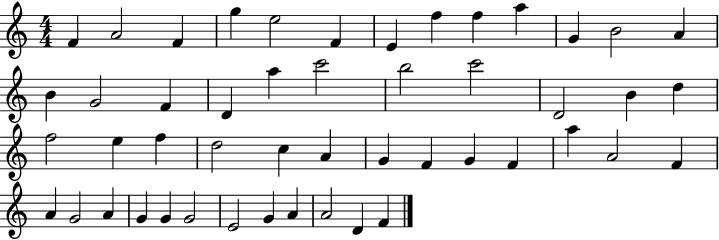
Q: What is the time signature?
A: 4/4